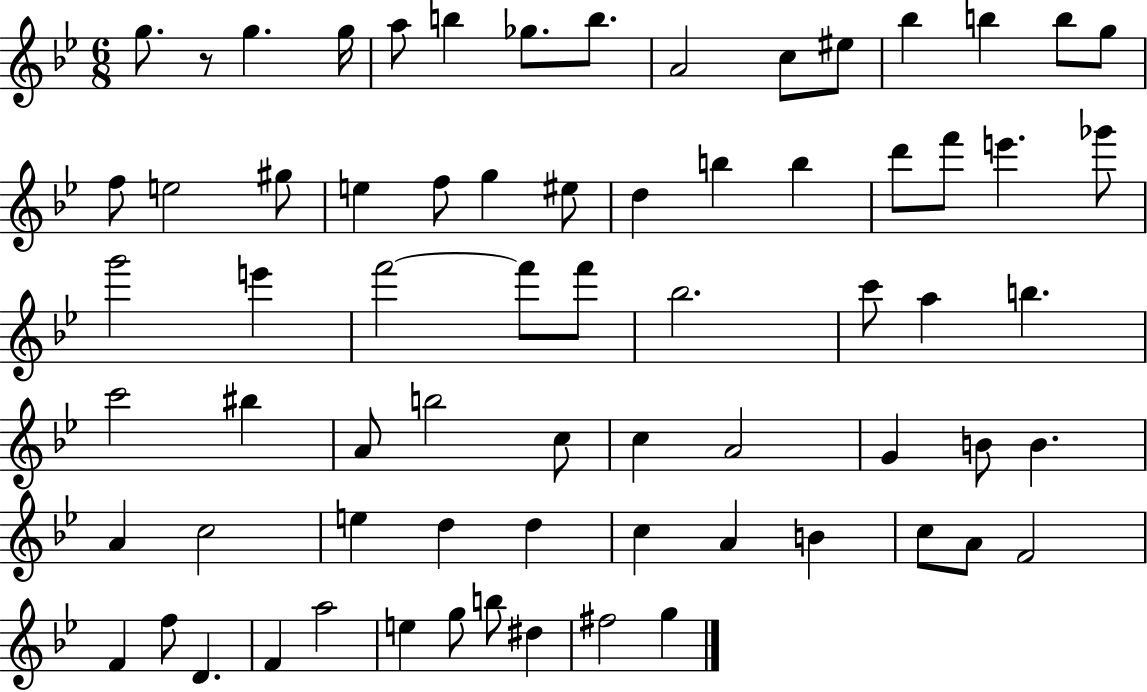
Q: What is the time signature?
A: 6/8